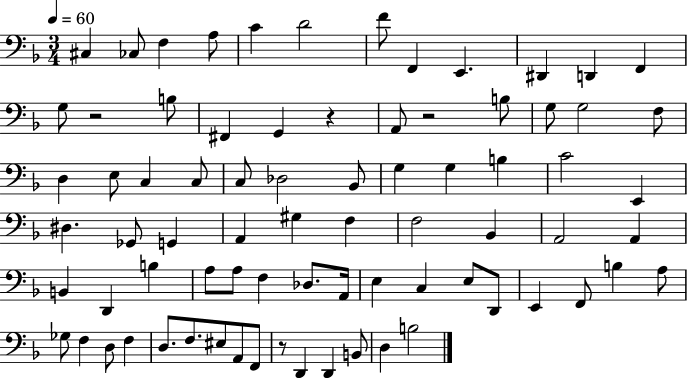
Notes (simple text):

C#3/q Cb3/e F3/q A3/e C4/q D4/h F4/e F2/q E2/q. D#2/q D2/q F2/q G3/e R/h B3/e F#2/q G2/q R/q A2/e R/h B3/e G3/e G3/h F3/e D3/q E3/e C3/q C3/e C3/e Db3/h Bb2/e G3/q G3/q B3/q C4/h E2/q D#3/q. Gb2/e G2/q A2/q G#3/q F3/q F3/h Bb2/q A2/h A2/q B2/q D2/q B3/q A3/e A3/e F3/q Db3/e. A2/s E3/q C3/q E3/e D2/e E2/q F2/e B3/q A3/e Gb3/e F3/q D3/e F3/q D3/e. F3/e. E#3/e A2/e F2/e R/e D2/q D2/q B2/e D3/q B3/h